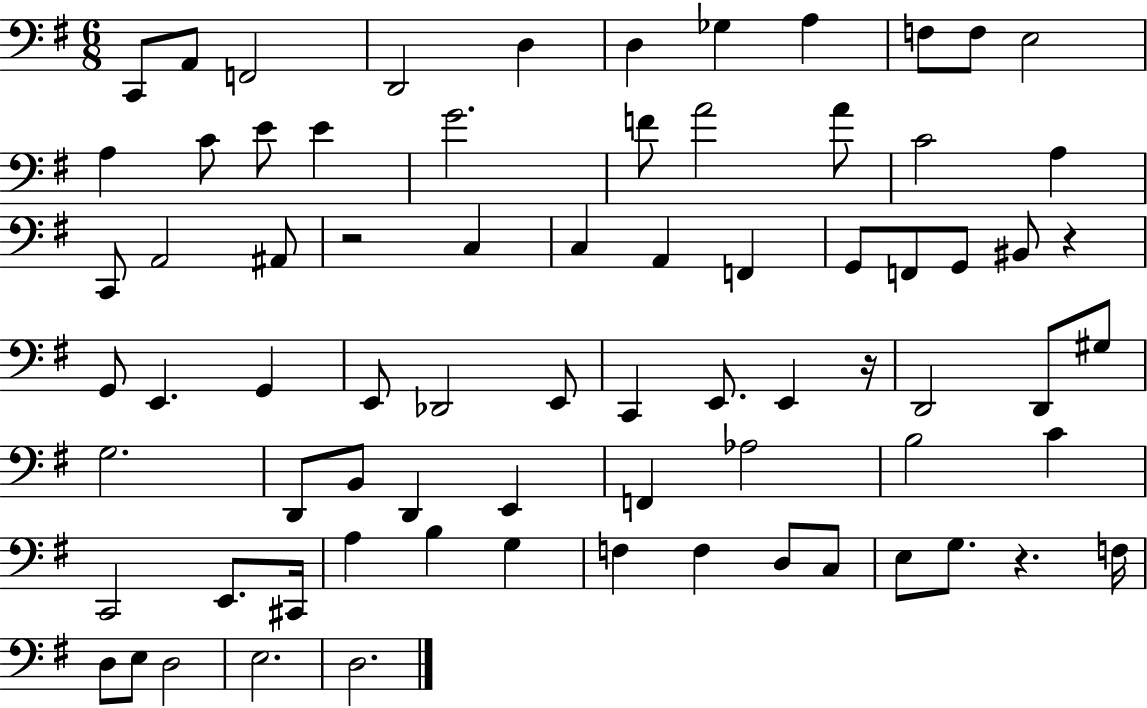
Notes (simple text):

C2/e A2/e F2/h D2/h D3/q D3/q Gb3/q A3/q F3/e F3/e E3/h A3/q C4/e E4/e E4/q G4/h. F4/e A4/h A4/e C4/h A3/q C2/e A2/h A#2/e R/h C3/q C3/q A2/q F2/q G2/e F2/e G2/e B#2/e R/q G2/e E2/q. G2/q E2/e Db2/h E2/e C2/q E2/e. E2/q R/s D2/h D2/e G#3/e G3/h. D2/e B2/e D2/q E2/q F2/q Ab3/h B3/h C4/q C2/h E2/e. C#2/s A3/q B3/q G3/q F3/q F3/q D3/e C3/e E3/e G3/e. R/q. F3/s D3/e E3/e D3/h E3/h. D3/h.